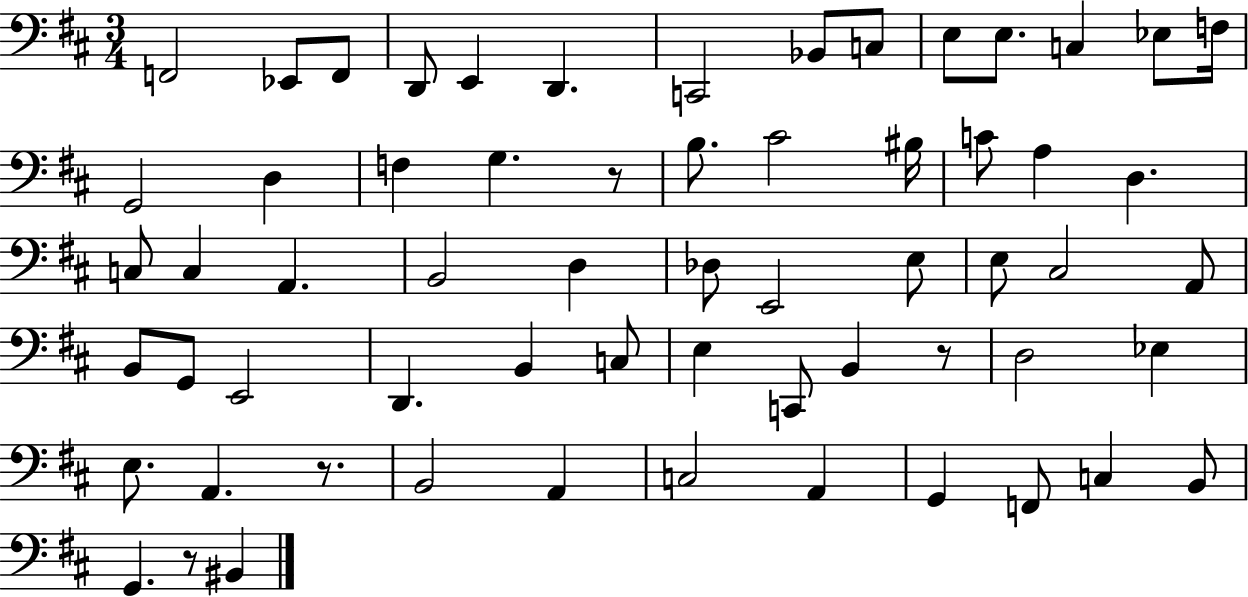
X:1
T:
M:3/4
L:1/8
K:D clef=bass
=F,,4 _E,, =F,, | D,, E,,2 D,,3 | =C,,4 _B,, =C, | E, E,3/2 =C,2 _E, =F,/2 |
G,,4 D,2 | =F,2 G,3 z | B,3/2 C4 ^B,/2 | =C A,2 D,3 |
=C, =C,2 A,,3 | B,,4 D,2 | _D, E,,4 E, | E, C,4 A,, |
B,, G,, E,,4 | D,,3 B,,2 =C, | E,2 =C,, B,,2 z | D,4 _E,2 |
E,3/2 A,,3 z3/2 | B,,4 A,,2 | =C,4 A,,2 | G,,2 =F,, =C,2 B,, |
G,,3 z ^B,,2 |]